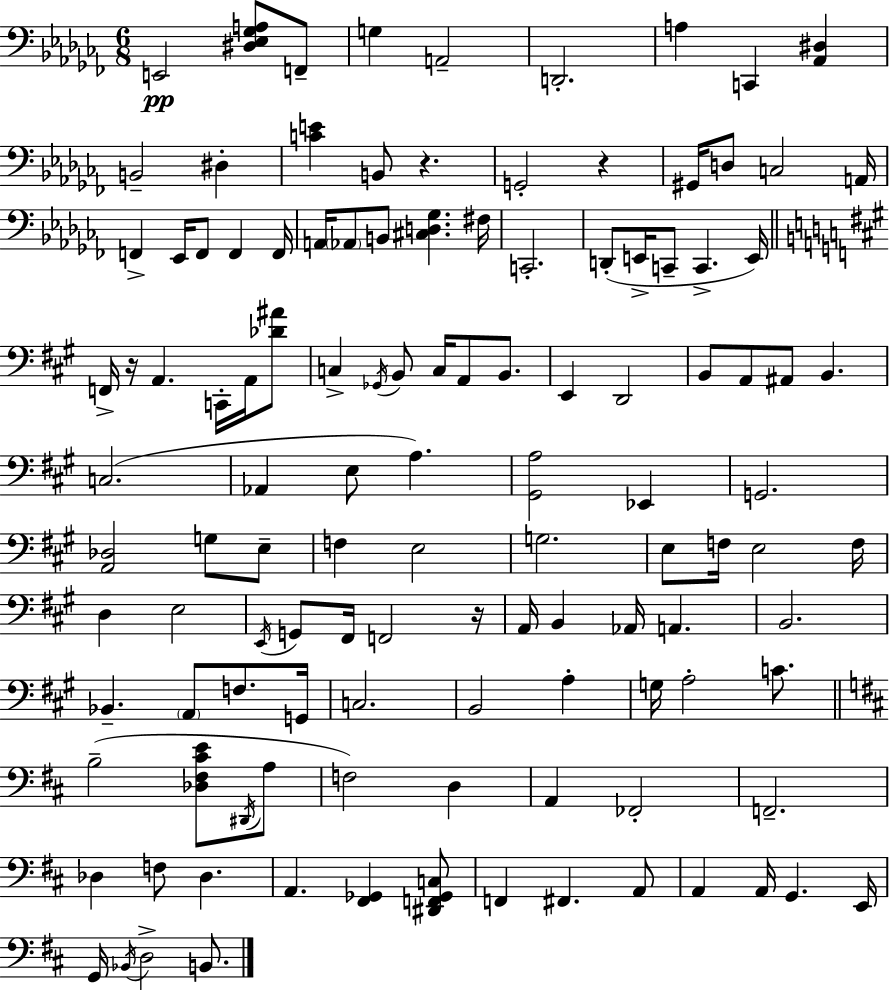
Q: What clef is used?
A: bass